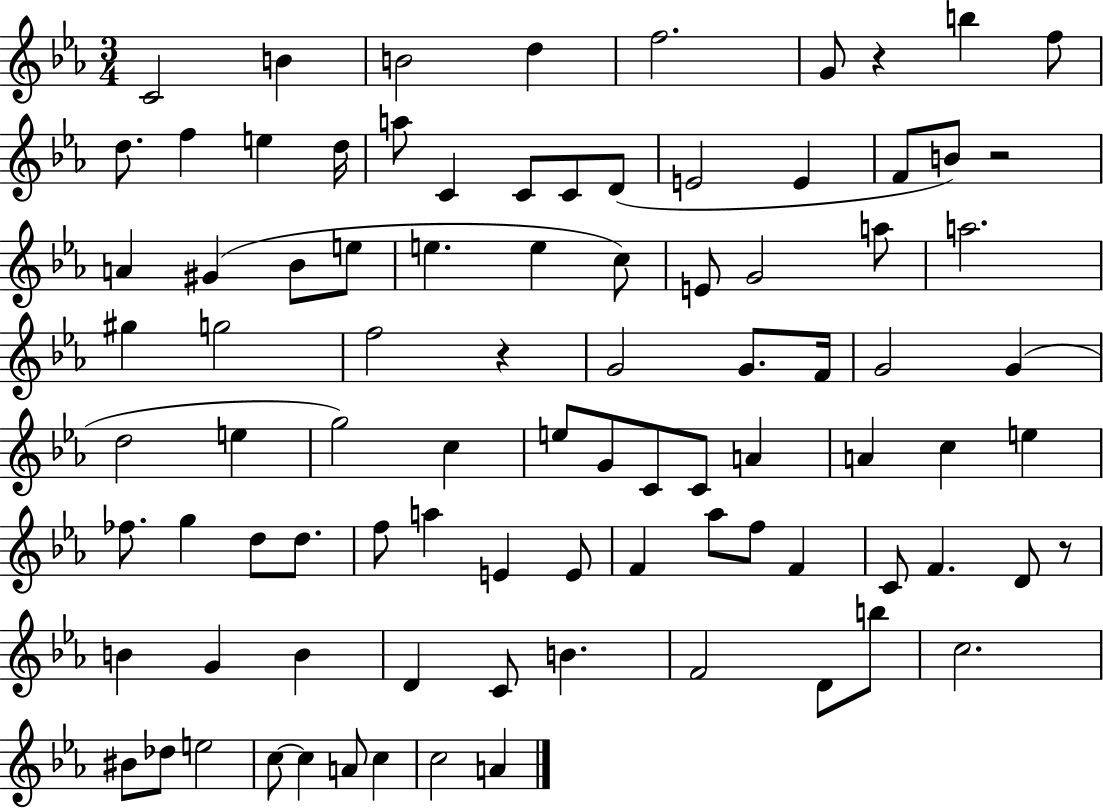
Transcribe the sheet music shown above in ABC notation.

X:1
T:
M:3/4
L:1/8
K:Eb
C4 =B2 | =B4 d2 | f6 | G z2 =b2 f |
d3/2 f2 =e2 d/2 | =a C2 C C (D | =E4 =E2 | F =B) z4 |
=A2 (^G2 B =e | =e3 =e2 c) | =E G4 =a | =a6 |
^g2 =g4 | f4 z2 | G4 G3/2 F/2 | G4 (G2 |
d4 =e2 | g4) c2 | =e G C C =A2 | =A2 c2 =e2 |
_f3/2 g2 d d3/2 | f =a2 =E2 =E | F2 a f F2 | C F3 D z |
=B2 G2 =B2 | D2 C =B3 | F4 D =b | c6 |
^B _d =e4 | c- c2 =A c2 | c4 =A2 |]